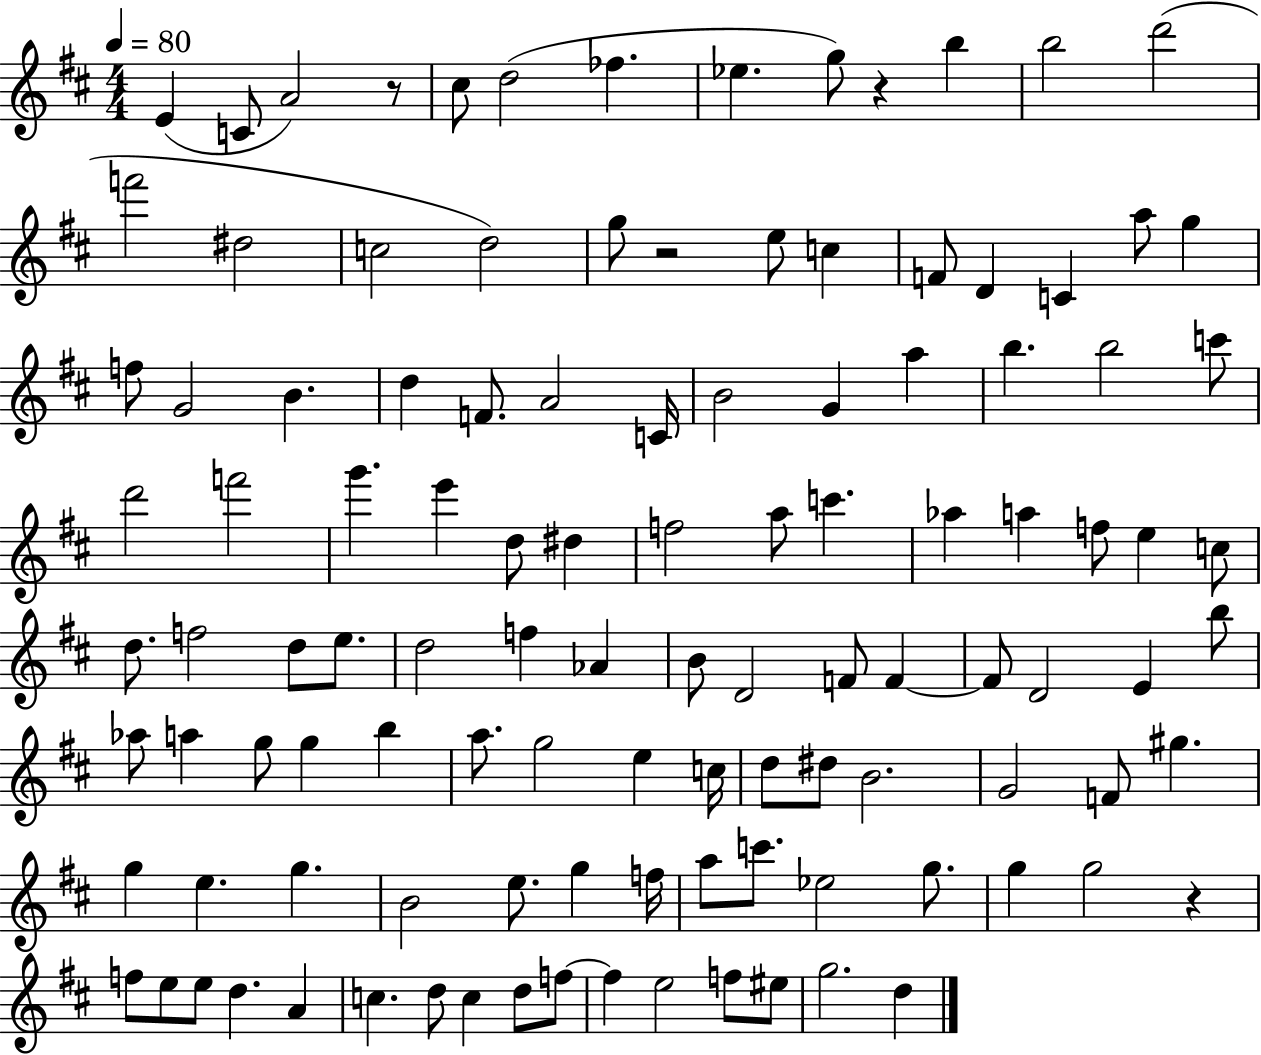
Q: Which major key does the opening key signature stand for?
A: D major